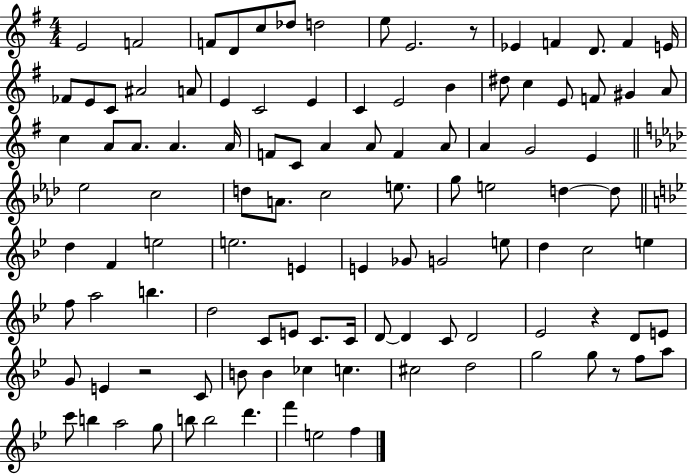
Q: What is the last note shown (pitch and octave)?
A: F5